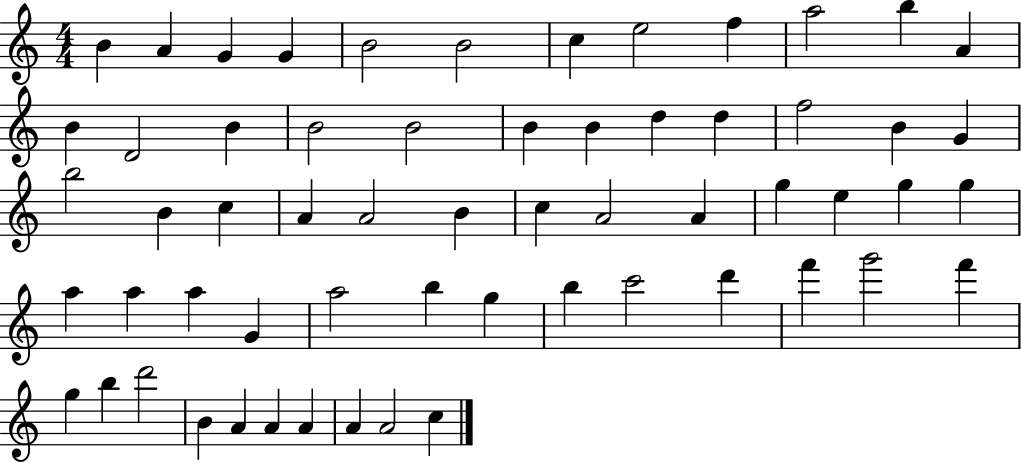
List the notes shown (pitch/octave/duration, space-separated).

B4/q A4/q G4/q G4/q B4/h B4/h C5/q E5/h F5/q A5/h B5/q A4/q B4/q D4/h B4/q B4/h B4/h B4/q B4/q D5/q D5/q F5/h B4/q G4/q B5/h B4/q C5/q A4/q A4/h B4/q C5/q A4/h A4/q G5/q E5/q G5/q G5/q A5/q A5/q A5/q G4/q A5/h B5/q G5/q B5/q C6/h D6/q F6/q G6/h F6/q G5/q B5/q D6/h B4/q A4/q A4/q A4/q A4/q A4/h C5/q